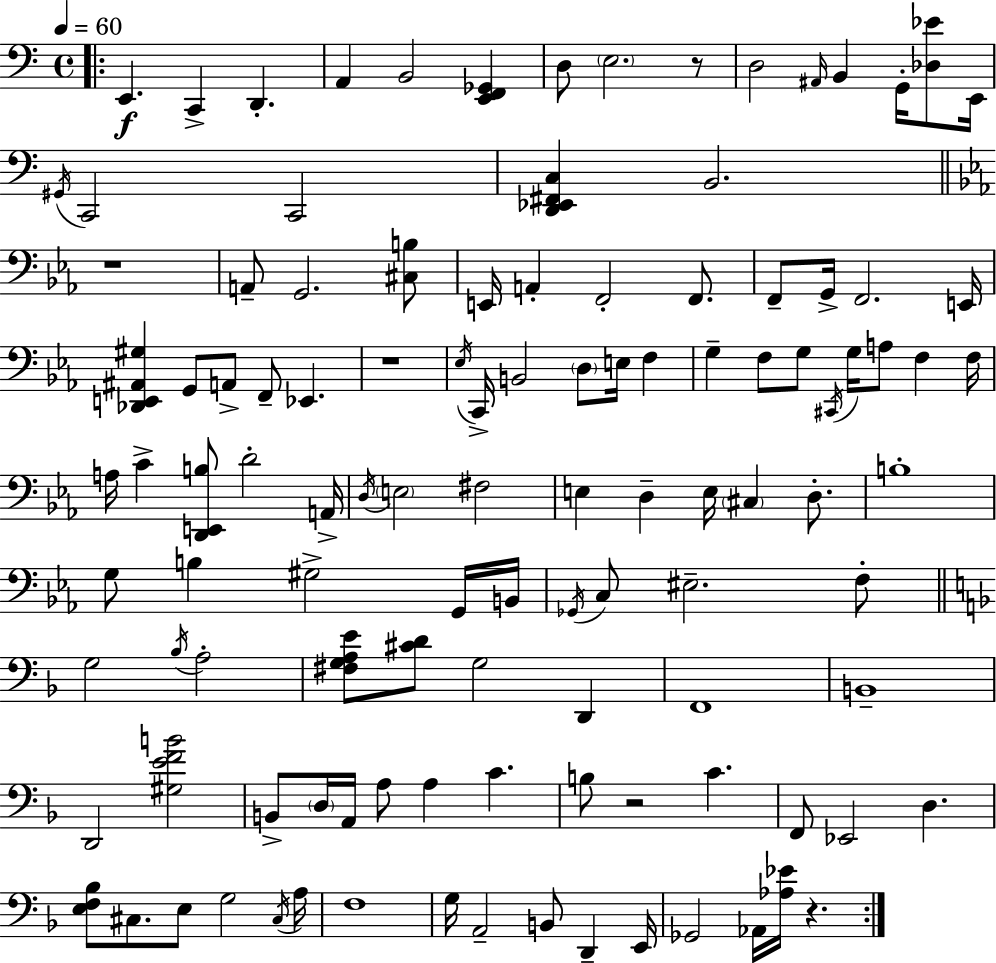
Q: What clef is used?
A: bass